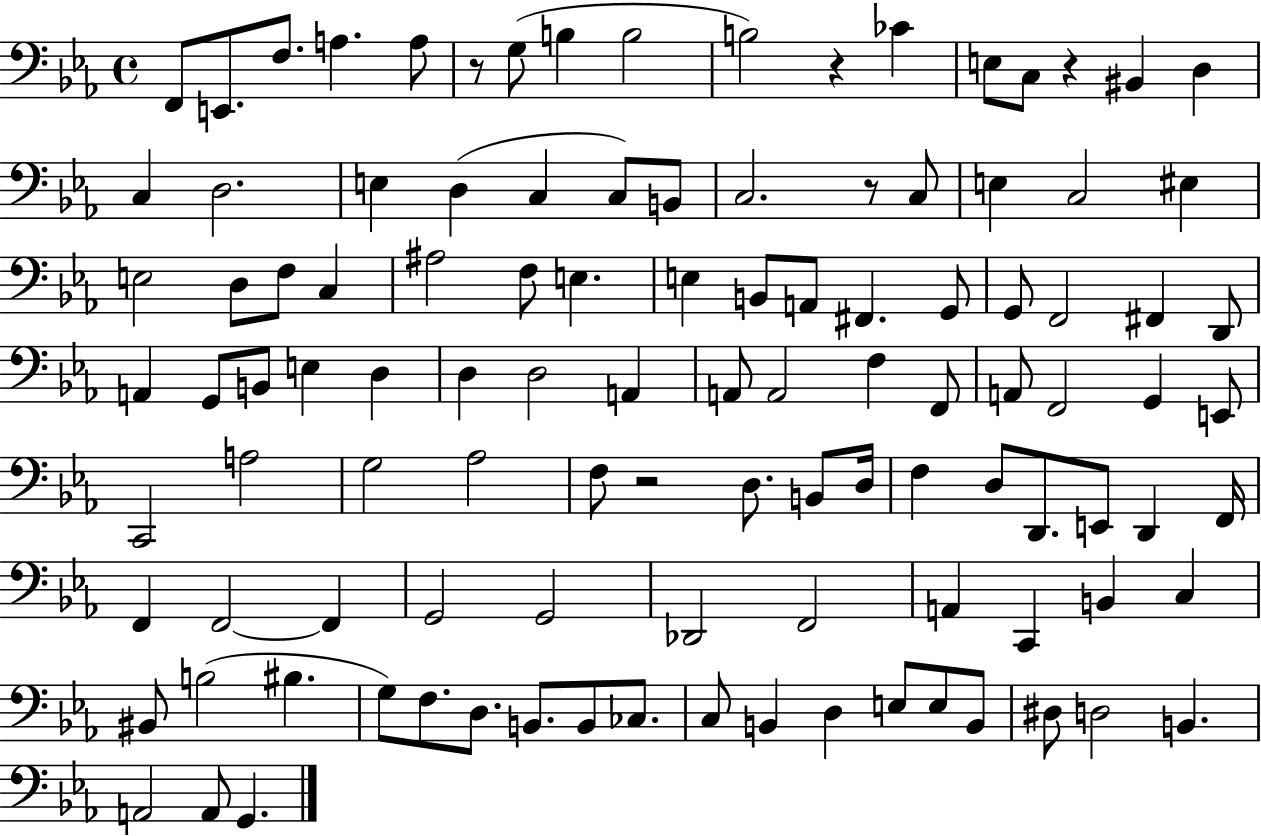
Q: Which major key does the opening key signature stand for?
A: Eb major